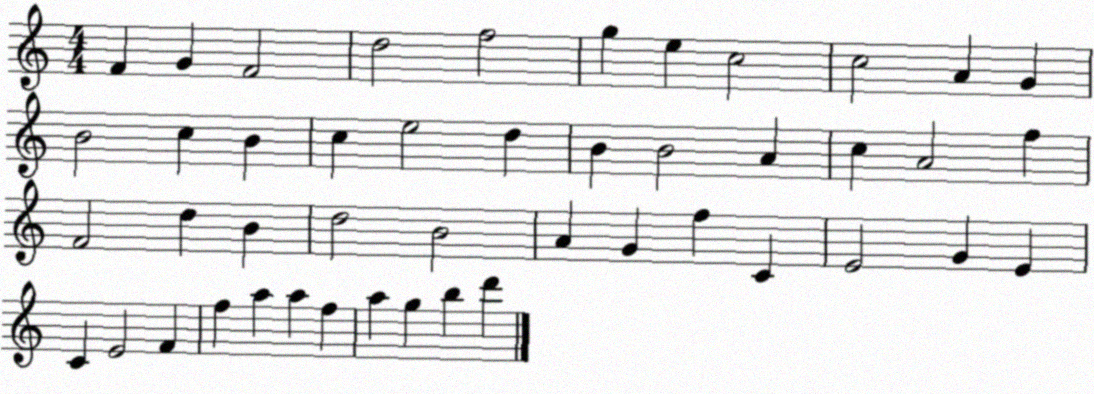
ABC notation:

X:1
T:
M:4/4
L:1/8
K:C
F2 G2 F4 | d4 f4 | g2 e2 c4 | c4 A2 G2 |
B4 c2 B2 | c2 e4 d2 | B2 B4 A2 | c2 A4 f2 |
F4 d2 B2 | d4 B4 | A2 G2 f2 C2 | E4 G2 E2 |
C2 E4 F2 | f2 a2 a2 f2 | a2 g2 b2 d'2 |]